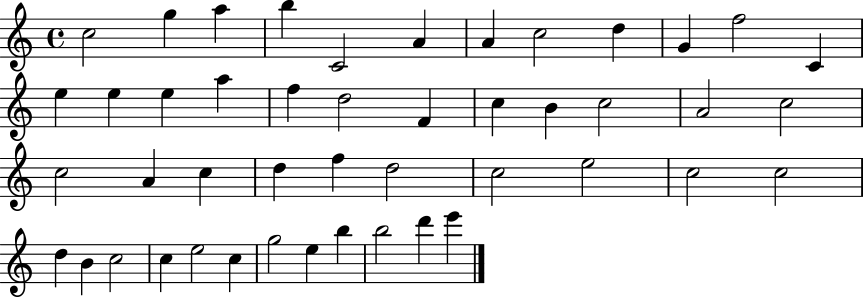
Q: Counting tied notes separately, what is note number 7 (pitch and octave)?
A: A4